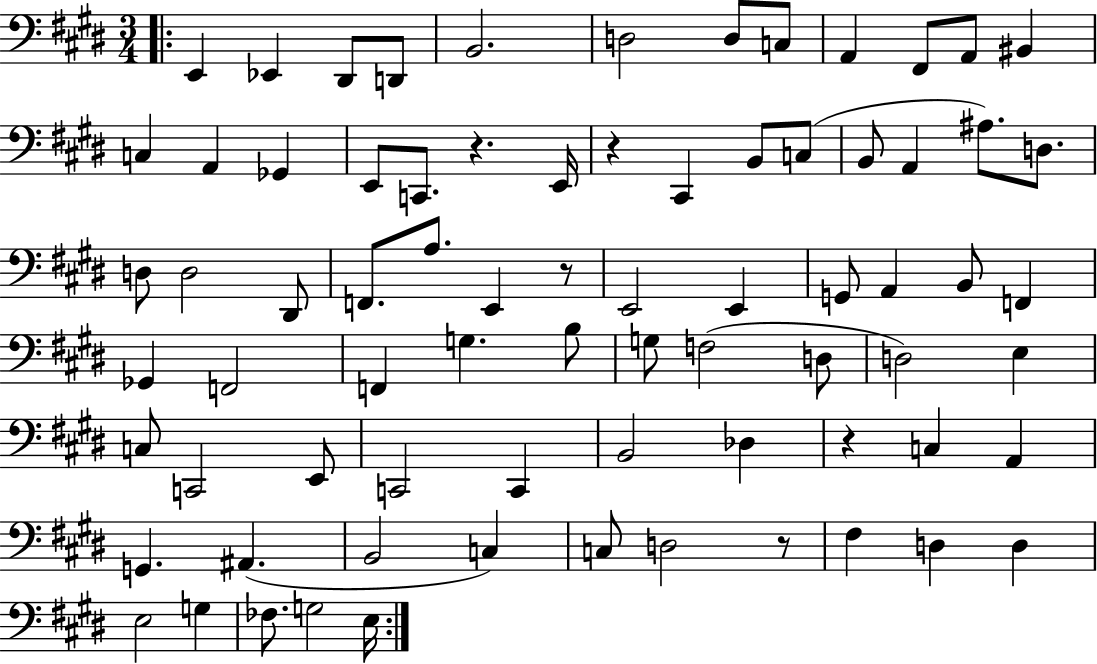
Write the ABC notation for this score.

X:1
T:
M:3/4
L:1/8
K:E clef=bass
|: E,,2 _E,,2 D,, =D,, | B,,6 | =D,4 =D, =C, | A,,2 F,, A,, ^B,,2 |
=C,2 A,,2 _G,,2 | E,, =C,,3/2 z3 E,,/2 | z2 C,,2 B,, (=C, | B,, A,,2 ^A,3/2) =D,3/2 |
=D, =D,4 ^D,, | =F,,3/2 A,3/2 E,,2 z | E,,4 E,,2 | =G,, A,,2 B,, =F,,2 |
_G,,2 =F,,4 | =F,,2 =G,3 B, | =G, (=F,4 =D, | =D,4) E,2 |
=C, =C,,4 E,, | =C,,4 =C,,2 | B,,4 _D,2 | z2 =C,2 A,,2 |
=G,,3 (^A,,3 | B,,4 =C,2) | =C, =D,4 z | F,2 =D,2 =D,2 |
E,4 =G,2 | _F,3/2 =G,4 E,/2 :|